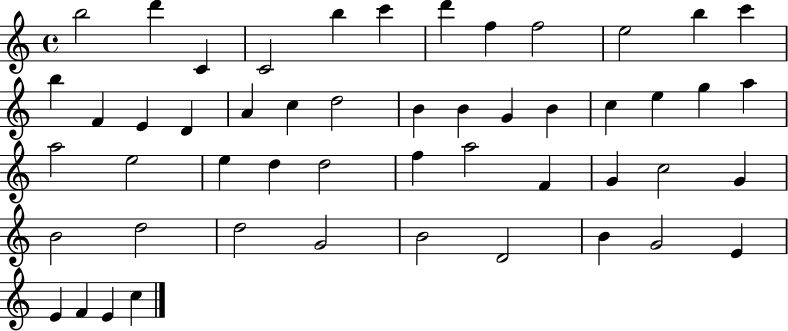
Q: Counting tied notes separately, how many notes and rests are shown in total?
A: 51